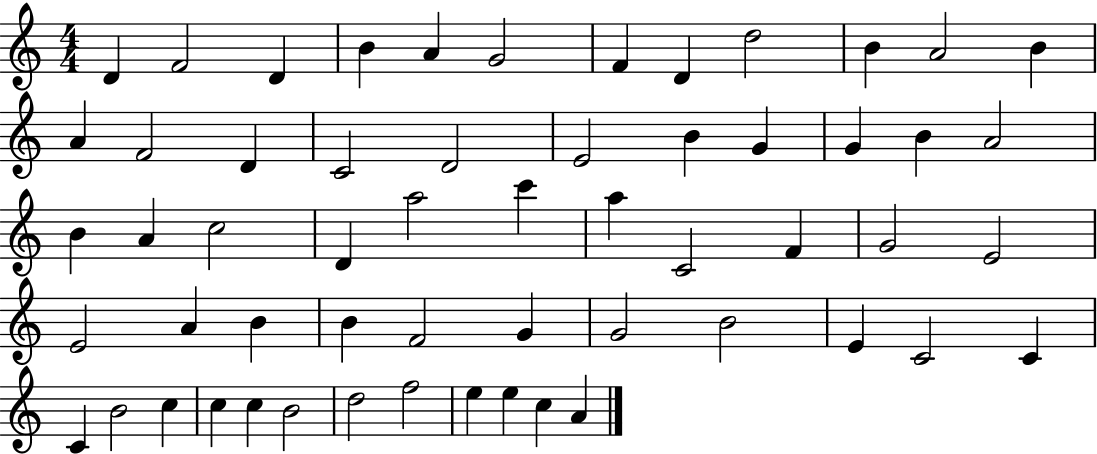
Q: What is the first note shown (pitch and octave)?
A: D4